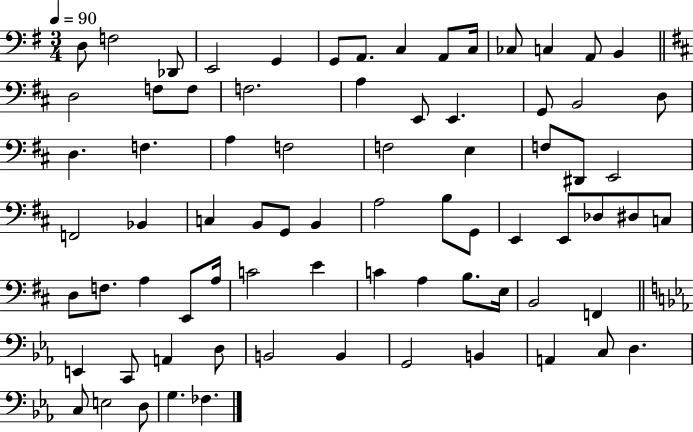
{
  \clef bass
  \numericTimeSignature
  \time 3/4
  \key g \major
  \tempo 4 = 90
  d8 f2 des,8 | e,2 g,4 | g,8 a,8. c4 a,8 c16 | ces8 c4 a,8 b,4 | \break \bar "||" \break \key d \major d2 f8 f8 | f2. | a4 e,8 e,4. | g,8 b,2 d8 | \break d4. f4. | a4 f2 | f2 e4 | f8 dis,8 e,2 | \break f,2 bes,4 | c4 b,8 g,8 b,4 | a2 b8 g,8 | e,4 e,8 des8 dis8 c8 | \break d8 f8. a4 e,8 a16 | c'2 e'4 | c'4 a4 b8. e16 | b,2 f,4 | \break \bar "||" \break \key c \minor e,4 c,8 a,4 d8 | b,2 b,4 | g,2 b,4 | a,4 c8 d4. | \break c8 e2 d8 | g4. fes4. | \bar "|."
}